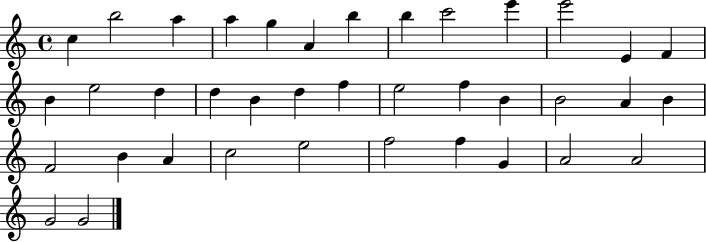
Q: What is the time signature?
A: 4/4